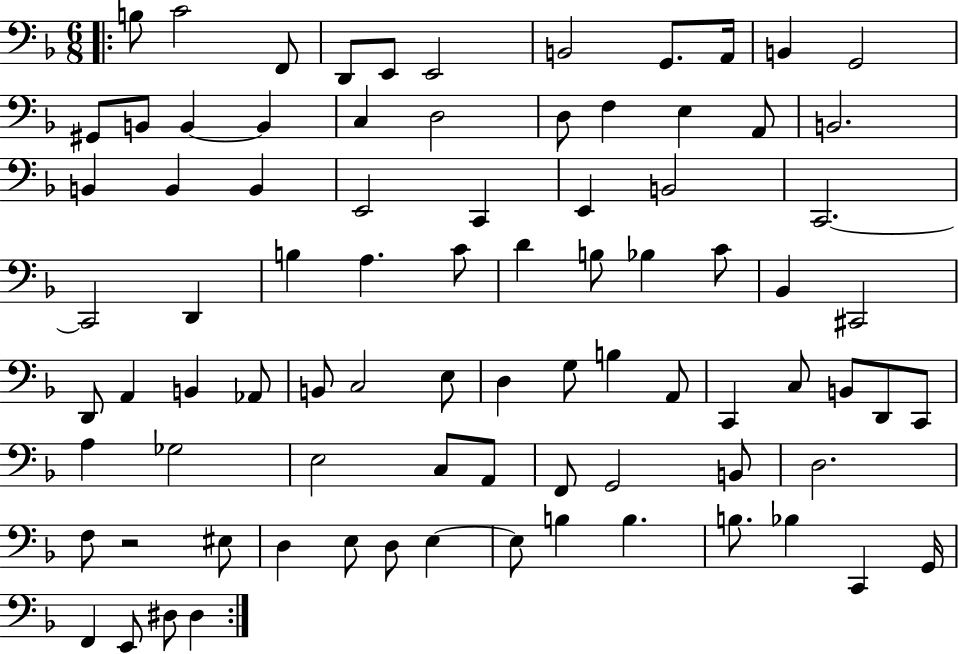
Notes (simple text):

B3/e C4/h F2/e D2/e E2/e E2/h B2/h G2/e. A2/s B2/q G2/h G#2/e B2/e B2/q B2/q C3/q D3/h D3/e F3/q E3/q A2/e B2/h. B2/q B2/q B2/q E2/h C2/q E2/q B2/h C2/h. C2/h D2/q B3/q A3/q. C4/e D4/q B3/e Bb3/q C4/e Bb2/q C#2/h D2/e A2/q B2/q Ab2/e B2/e C3/h E3/e D3/q G3/e B3/q A2/e C2/q C3/e B2/e D2/e C2/e A3/q Gb3/h E3/h C3/e A2/e F2/e G2/h B2/e D3/h. F3/e R/h E#3/e D3/q E3/e D3/e E3/q E3/e B3/q B3/q. B3/e. Bb3/q C2/q G2/s F2/q E2/e D#3/e D#3/q